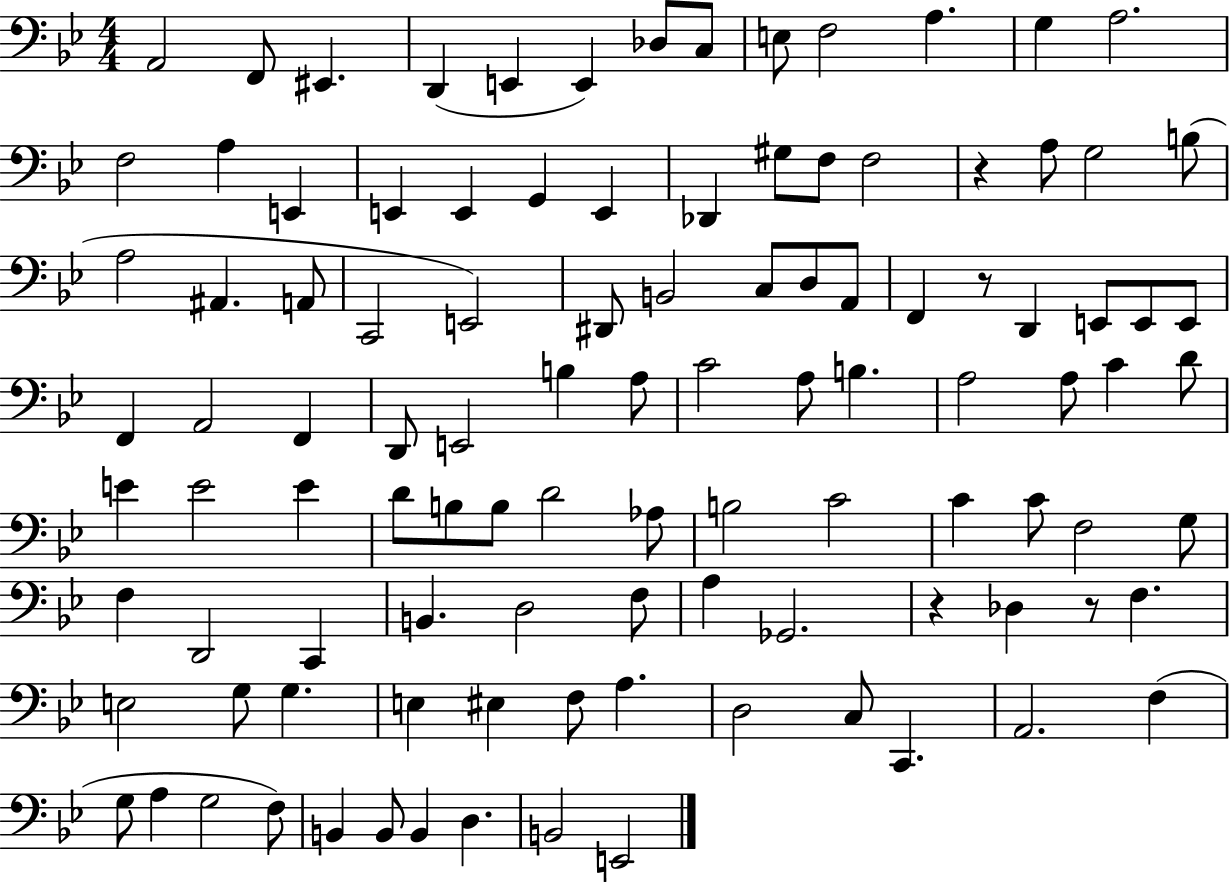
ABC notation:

X:1
T:
M:4/4
L:1/8
K:Bb clef=bass
A,,4 F,, ^E,,3 | (D,,2 =E,,2 =E,,2) _D, C, | =E, F,4 A,3 | G,2 A,6 |
F,4 A,2 =E,,2 | =E,,2 =E,,2 G,,2 =E,,2 | _D,,2 ^G, F, F,4 | z2 A, G,4 (=B, |
A,4 ^A,,3 =A,, | C,,4 =E,,4) | ^D,, =B,,4 C, =D, A,, | F,,2 z D,,2 =E,, =E,, =E,, |
F,,2 A,,4 F,,2 | D,, =E,,4 =B,2 A, | C4 A, =B,3 | A,4 A, C2 D |
=E2 =E4 =E2 | D =B, =B, D4 _A, | =B,4 C4 | C2 C F,4 G, |
F,2 D,,4 C,,2 | =B,,3 D,4 F, | A,2 _G,,6 | z2 _D,2 z F,3 |
=E,4 G, G,3 | =E,2 ^E,2 F, A,3 | D,4 C, C,,3 | A,,6 (F,2 |
G, A,2 G,4 F,) | =B,,2 =B,, =B,,2 D,3 | =B,,4 =E,,4 |]